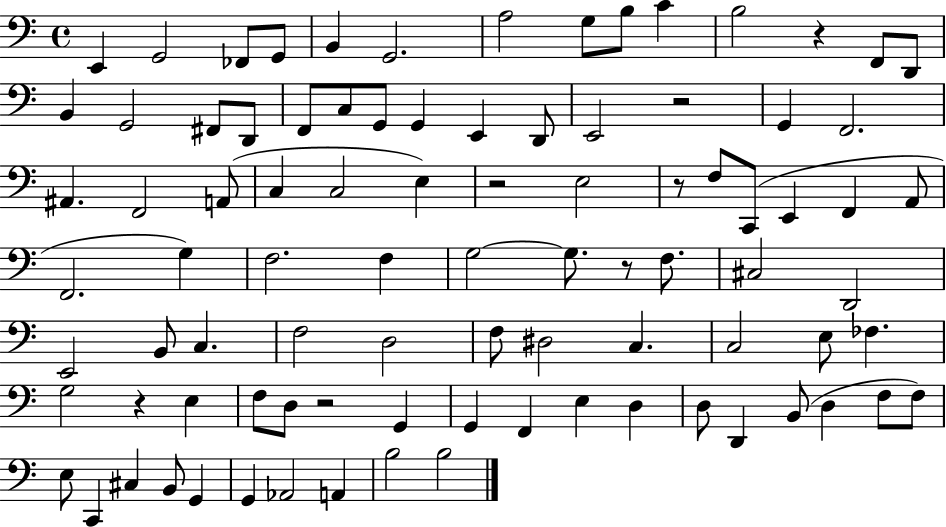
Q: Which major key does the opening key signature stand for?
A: C major